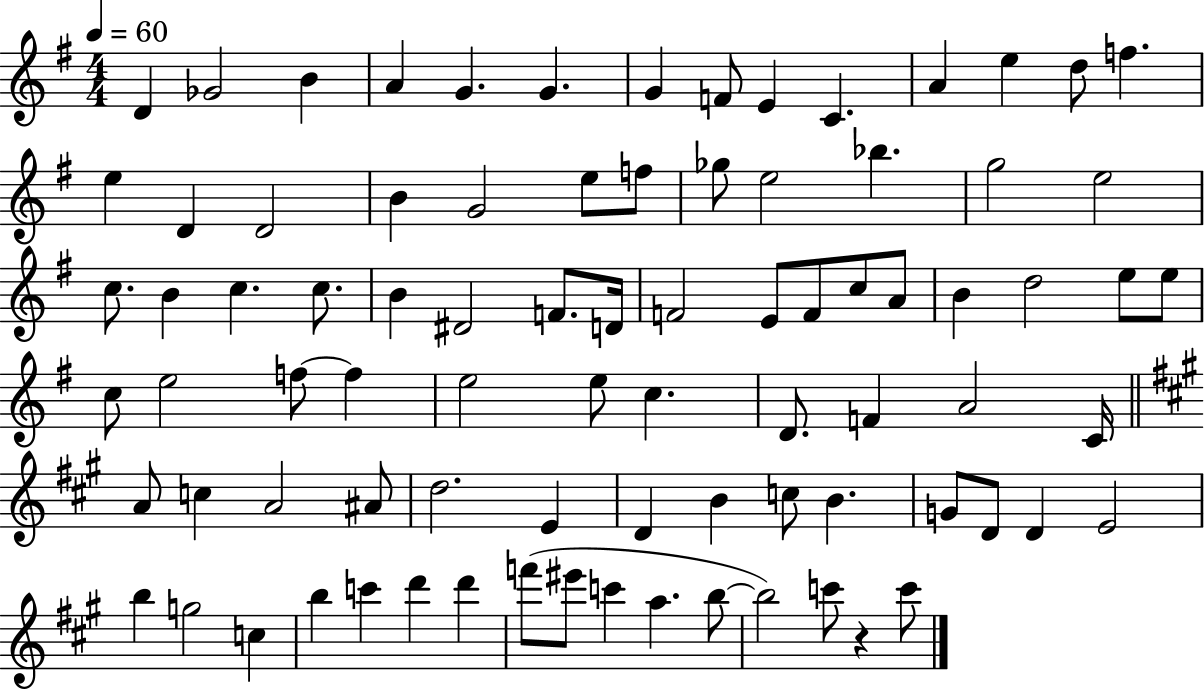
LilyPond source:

{
  \clef treble
  \numericTimeSignature
  \time 4/4
  \key g \major
  \tempo 4 = 60
  d'4 ges'2 b'4 | a'4 g'4. g'4. | g'4 f'8 e'4 c'4. | a'4 e''4 d''8 f''4. | \break e''4 d'4 d'2 | b'4 g'2 e''8 f''8 | ges''8 e''2 bes''4. | g''2 e''2 | \break c''8. b'4 c''4. c''8. | b'4 dis'2 f'8. d'16 | f'2 e'8 f'8 c''8 a'8 | b'4 d''2 e''8 e''8 | \break c''8 e''2 f''8~ f''4 | e''2 e''8 c''4. | d'8. f'4 a'2 c'16 | \bar "||" \break \key a \major a'8 c''4 a'2 ais'8 | d''2. e'4 | d'4 b'4 c''8 b'4. | g'8 d'8 d'4 e'2 | \break b''4 g''2 c''4 | b''4 c'''4 d'''4 d'''4 | f'''8( eis'''8 c'''4 a''4. b''8~ | b''2) c'''8 r4 c'''8 | \break \bar "|."
}